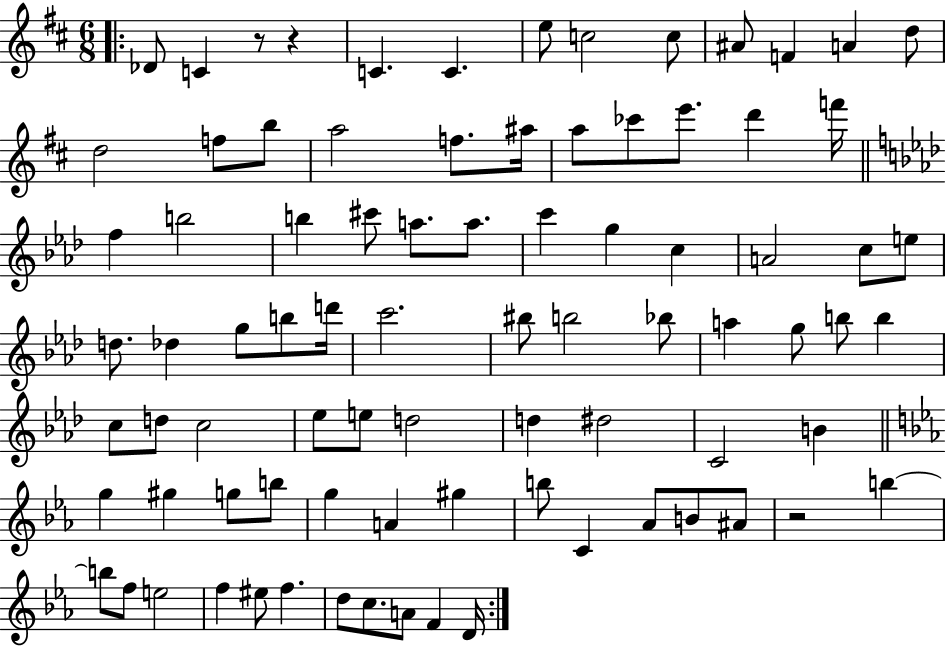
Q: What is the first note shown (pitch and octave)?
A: Db4